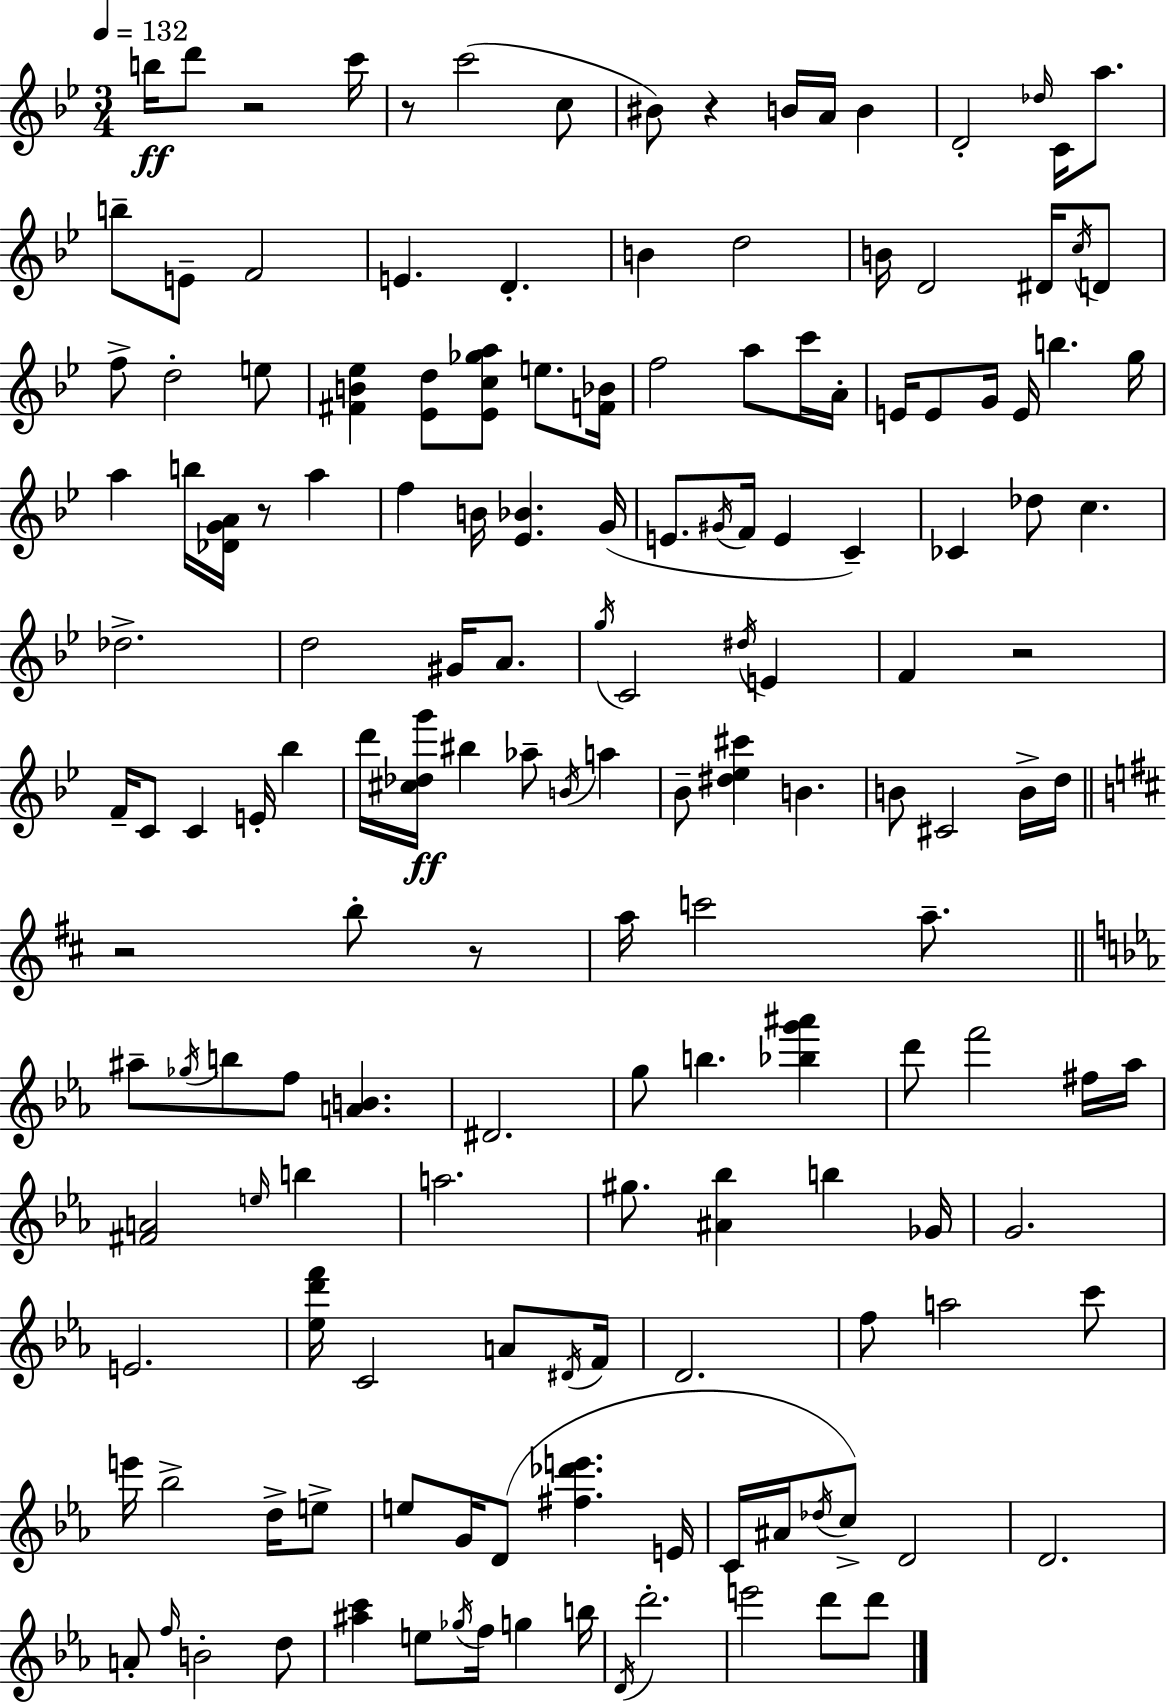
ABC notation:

X:1
T:
M:3/4
L:1/8
Q:1/4=132
K:Bb
!ff!=b/2 d' z4 c'/2 | z (c'4 c | ^B) z2 =B/2 A/2 =B2 | .D4 {_d/2} C/2 a3/2 |
!tenuto!=b !tenuto!=E F4 | =E3 .D3 | =B2 d4 | =B/2 D4 ^D/2 {/c/2} =D |
!accent!f .d4 =e | [^F=Be]2 [Ed] [Ec_ga] =e3/2 [=F_B]/2 | f4 a c'/2 .A/2 | =E/2 =E G/2 =E/2 =b3 g/2 |
a2 =b/2 [_DGA]/2 z a2 | f2 =B/2 [E_B]3 (G/2 | =E3/2 {/^G/2} F/2 =E2 !tenuto!C2) | _C2 _d =c3 |
!accent!_d6 | d4 ^G/2 A3/2 | {/g/2} C4 {/^d/2} =E2 | F2 z4 |
!tenuto!F/2 C C2 .=E/2 b2 | d'/2 !ff![^c_dg']/2 ^b2 !tenuto!_a {/=B/2} =a2 | !tenuto!B [^de^c']2 =B3 | =B ^C4 !accent!=B/2 d/2 ||
K:D
z4 .b z | a/2 =c'4 !tenuto!a3/2 ||
K:Eb
!tenuto!^a {/_g/2} =b f [=A=B]3 | ^D6 | g =b3 [_bg'^a']2 | d' f'4 ^f/2 a/2 |
[^F=A]4 {=e/2} =b2 | =a6 | ^g3/2 [^Ab]2 =b2 _G/2 | G6 |
=E6 | [ed'f']/2 C4 =A {/^D/2} F/2 | D6 | f =a4 c' |
=e'/2 !accent!b4 !accent!d/2 !accent!=e | =e G/2 (D [^f_d'=e']3 =E/2 | C/2 ^A/2 {/_d/2} !accent!c) =D4 | D6 |
.=A {f/2} .=B4 d | [^ac']2 =e {/_g/2} f/2 =g2 =b/2 | {/D/2} .d'6 | =e'4 d' d' |]